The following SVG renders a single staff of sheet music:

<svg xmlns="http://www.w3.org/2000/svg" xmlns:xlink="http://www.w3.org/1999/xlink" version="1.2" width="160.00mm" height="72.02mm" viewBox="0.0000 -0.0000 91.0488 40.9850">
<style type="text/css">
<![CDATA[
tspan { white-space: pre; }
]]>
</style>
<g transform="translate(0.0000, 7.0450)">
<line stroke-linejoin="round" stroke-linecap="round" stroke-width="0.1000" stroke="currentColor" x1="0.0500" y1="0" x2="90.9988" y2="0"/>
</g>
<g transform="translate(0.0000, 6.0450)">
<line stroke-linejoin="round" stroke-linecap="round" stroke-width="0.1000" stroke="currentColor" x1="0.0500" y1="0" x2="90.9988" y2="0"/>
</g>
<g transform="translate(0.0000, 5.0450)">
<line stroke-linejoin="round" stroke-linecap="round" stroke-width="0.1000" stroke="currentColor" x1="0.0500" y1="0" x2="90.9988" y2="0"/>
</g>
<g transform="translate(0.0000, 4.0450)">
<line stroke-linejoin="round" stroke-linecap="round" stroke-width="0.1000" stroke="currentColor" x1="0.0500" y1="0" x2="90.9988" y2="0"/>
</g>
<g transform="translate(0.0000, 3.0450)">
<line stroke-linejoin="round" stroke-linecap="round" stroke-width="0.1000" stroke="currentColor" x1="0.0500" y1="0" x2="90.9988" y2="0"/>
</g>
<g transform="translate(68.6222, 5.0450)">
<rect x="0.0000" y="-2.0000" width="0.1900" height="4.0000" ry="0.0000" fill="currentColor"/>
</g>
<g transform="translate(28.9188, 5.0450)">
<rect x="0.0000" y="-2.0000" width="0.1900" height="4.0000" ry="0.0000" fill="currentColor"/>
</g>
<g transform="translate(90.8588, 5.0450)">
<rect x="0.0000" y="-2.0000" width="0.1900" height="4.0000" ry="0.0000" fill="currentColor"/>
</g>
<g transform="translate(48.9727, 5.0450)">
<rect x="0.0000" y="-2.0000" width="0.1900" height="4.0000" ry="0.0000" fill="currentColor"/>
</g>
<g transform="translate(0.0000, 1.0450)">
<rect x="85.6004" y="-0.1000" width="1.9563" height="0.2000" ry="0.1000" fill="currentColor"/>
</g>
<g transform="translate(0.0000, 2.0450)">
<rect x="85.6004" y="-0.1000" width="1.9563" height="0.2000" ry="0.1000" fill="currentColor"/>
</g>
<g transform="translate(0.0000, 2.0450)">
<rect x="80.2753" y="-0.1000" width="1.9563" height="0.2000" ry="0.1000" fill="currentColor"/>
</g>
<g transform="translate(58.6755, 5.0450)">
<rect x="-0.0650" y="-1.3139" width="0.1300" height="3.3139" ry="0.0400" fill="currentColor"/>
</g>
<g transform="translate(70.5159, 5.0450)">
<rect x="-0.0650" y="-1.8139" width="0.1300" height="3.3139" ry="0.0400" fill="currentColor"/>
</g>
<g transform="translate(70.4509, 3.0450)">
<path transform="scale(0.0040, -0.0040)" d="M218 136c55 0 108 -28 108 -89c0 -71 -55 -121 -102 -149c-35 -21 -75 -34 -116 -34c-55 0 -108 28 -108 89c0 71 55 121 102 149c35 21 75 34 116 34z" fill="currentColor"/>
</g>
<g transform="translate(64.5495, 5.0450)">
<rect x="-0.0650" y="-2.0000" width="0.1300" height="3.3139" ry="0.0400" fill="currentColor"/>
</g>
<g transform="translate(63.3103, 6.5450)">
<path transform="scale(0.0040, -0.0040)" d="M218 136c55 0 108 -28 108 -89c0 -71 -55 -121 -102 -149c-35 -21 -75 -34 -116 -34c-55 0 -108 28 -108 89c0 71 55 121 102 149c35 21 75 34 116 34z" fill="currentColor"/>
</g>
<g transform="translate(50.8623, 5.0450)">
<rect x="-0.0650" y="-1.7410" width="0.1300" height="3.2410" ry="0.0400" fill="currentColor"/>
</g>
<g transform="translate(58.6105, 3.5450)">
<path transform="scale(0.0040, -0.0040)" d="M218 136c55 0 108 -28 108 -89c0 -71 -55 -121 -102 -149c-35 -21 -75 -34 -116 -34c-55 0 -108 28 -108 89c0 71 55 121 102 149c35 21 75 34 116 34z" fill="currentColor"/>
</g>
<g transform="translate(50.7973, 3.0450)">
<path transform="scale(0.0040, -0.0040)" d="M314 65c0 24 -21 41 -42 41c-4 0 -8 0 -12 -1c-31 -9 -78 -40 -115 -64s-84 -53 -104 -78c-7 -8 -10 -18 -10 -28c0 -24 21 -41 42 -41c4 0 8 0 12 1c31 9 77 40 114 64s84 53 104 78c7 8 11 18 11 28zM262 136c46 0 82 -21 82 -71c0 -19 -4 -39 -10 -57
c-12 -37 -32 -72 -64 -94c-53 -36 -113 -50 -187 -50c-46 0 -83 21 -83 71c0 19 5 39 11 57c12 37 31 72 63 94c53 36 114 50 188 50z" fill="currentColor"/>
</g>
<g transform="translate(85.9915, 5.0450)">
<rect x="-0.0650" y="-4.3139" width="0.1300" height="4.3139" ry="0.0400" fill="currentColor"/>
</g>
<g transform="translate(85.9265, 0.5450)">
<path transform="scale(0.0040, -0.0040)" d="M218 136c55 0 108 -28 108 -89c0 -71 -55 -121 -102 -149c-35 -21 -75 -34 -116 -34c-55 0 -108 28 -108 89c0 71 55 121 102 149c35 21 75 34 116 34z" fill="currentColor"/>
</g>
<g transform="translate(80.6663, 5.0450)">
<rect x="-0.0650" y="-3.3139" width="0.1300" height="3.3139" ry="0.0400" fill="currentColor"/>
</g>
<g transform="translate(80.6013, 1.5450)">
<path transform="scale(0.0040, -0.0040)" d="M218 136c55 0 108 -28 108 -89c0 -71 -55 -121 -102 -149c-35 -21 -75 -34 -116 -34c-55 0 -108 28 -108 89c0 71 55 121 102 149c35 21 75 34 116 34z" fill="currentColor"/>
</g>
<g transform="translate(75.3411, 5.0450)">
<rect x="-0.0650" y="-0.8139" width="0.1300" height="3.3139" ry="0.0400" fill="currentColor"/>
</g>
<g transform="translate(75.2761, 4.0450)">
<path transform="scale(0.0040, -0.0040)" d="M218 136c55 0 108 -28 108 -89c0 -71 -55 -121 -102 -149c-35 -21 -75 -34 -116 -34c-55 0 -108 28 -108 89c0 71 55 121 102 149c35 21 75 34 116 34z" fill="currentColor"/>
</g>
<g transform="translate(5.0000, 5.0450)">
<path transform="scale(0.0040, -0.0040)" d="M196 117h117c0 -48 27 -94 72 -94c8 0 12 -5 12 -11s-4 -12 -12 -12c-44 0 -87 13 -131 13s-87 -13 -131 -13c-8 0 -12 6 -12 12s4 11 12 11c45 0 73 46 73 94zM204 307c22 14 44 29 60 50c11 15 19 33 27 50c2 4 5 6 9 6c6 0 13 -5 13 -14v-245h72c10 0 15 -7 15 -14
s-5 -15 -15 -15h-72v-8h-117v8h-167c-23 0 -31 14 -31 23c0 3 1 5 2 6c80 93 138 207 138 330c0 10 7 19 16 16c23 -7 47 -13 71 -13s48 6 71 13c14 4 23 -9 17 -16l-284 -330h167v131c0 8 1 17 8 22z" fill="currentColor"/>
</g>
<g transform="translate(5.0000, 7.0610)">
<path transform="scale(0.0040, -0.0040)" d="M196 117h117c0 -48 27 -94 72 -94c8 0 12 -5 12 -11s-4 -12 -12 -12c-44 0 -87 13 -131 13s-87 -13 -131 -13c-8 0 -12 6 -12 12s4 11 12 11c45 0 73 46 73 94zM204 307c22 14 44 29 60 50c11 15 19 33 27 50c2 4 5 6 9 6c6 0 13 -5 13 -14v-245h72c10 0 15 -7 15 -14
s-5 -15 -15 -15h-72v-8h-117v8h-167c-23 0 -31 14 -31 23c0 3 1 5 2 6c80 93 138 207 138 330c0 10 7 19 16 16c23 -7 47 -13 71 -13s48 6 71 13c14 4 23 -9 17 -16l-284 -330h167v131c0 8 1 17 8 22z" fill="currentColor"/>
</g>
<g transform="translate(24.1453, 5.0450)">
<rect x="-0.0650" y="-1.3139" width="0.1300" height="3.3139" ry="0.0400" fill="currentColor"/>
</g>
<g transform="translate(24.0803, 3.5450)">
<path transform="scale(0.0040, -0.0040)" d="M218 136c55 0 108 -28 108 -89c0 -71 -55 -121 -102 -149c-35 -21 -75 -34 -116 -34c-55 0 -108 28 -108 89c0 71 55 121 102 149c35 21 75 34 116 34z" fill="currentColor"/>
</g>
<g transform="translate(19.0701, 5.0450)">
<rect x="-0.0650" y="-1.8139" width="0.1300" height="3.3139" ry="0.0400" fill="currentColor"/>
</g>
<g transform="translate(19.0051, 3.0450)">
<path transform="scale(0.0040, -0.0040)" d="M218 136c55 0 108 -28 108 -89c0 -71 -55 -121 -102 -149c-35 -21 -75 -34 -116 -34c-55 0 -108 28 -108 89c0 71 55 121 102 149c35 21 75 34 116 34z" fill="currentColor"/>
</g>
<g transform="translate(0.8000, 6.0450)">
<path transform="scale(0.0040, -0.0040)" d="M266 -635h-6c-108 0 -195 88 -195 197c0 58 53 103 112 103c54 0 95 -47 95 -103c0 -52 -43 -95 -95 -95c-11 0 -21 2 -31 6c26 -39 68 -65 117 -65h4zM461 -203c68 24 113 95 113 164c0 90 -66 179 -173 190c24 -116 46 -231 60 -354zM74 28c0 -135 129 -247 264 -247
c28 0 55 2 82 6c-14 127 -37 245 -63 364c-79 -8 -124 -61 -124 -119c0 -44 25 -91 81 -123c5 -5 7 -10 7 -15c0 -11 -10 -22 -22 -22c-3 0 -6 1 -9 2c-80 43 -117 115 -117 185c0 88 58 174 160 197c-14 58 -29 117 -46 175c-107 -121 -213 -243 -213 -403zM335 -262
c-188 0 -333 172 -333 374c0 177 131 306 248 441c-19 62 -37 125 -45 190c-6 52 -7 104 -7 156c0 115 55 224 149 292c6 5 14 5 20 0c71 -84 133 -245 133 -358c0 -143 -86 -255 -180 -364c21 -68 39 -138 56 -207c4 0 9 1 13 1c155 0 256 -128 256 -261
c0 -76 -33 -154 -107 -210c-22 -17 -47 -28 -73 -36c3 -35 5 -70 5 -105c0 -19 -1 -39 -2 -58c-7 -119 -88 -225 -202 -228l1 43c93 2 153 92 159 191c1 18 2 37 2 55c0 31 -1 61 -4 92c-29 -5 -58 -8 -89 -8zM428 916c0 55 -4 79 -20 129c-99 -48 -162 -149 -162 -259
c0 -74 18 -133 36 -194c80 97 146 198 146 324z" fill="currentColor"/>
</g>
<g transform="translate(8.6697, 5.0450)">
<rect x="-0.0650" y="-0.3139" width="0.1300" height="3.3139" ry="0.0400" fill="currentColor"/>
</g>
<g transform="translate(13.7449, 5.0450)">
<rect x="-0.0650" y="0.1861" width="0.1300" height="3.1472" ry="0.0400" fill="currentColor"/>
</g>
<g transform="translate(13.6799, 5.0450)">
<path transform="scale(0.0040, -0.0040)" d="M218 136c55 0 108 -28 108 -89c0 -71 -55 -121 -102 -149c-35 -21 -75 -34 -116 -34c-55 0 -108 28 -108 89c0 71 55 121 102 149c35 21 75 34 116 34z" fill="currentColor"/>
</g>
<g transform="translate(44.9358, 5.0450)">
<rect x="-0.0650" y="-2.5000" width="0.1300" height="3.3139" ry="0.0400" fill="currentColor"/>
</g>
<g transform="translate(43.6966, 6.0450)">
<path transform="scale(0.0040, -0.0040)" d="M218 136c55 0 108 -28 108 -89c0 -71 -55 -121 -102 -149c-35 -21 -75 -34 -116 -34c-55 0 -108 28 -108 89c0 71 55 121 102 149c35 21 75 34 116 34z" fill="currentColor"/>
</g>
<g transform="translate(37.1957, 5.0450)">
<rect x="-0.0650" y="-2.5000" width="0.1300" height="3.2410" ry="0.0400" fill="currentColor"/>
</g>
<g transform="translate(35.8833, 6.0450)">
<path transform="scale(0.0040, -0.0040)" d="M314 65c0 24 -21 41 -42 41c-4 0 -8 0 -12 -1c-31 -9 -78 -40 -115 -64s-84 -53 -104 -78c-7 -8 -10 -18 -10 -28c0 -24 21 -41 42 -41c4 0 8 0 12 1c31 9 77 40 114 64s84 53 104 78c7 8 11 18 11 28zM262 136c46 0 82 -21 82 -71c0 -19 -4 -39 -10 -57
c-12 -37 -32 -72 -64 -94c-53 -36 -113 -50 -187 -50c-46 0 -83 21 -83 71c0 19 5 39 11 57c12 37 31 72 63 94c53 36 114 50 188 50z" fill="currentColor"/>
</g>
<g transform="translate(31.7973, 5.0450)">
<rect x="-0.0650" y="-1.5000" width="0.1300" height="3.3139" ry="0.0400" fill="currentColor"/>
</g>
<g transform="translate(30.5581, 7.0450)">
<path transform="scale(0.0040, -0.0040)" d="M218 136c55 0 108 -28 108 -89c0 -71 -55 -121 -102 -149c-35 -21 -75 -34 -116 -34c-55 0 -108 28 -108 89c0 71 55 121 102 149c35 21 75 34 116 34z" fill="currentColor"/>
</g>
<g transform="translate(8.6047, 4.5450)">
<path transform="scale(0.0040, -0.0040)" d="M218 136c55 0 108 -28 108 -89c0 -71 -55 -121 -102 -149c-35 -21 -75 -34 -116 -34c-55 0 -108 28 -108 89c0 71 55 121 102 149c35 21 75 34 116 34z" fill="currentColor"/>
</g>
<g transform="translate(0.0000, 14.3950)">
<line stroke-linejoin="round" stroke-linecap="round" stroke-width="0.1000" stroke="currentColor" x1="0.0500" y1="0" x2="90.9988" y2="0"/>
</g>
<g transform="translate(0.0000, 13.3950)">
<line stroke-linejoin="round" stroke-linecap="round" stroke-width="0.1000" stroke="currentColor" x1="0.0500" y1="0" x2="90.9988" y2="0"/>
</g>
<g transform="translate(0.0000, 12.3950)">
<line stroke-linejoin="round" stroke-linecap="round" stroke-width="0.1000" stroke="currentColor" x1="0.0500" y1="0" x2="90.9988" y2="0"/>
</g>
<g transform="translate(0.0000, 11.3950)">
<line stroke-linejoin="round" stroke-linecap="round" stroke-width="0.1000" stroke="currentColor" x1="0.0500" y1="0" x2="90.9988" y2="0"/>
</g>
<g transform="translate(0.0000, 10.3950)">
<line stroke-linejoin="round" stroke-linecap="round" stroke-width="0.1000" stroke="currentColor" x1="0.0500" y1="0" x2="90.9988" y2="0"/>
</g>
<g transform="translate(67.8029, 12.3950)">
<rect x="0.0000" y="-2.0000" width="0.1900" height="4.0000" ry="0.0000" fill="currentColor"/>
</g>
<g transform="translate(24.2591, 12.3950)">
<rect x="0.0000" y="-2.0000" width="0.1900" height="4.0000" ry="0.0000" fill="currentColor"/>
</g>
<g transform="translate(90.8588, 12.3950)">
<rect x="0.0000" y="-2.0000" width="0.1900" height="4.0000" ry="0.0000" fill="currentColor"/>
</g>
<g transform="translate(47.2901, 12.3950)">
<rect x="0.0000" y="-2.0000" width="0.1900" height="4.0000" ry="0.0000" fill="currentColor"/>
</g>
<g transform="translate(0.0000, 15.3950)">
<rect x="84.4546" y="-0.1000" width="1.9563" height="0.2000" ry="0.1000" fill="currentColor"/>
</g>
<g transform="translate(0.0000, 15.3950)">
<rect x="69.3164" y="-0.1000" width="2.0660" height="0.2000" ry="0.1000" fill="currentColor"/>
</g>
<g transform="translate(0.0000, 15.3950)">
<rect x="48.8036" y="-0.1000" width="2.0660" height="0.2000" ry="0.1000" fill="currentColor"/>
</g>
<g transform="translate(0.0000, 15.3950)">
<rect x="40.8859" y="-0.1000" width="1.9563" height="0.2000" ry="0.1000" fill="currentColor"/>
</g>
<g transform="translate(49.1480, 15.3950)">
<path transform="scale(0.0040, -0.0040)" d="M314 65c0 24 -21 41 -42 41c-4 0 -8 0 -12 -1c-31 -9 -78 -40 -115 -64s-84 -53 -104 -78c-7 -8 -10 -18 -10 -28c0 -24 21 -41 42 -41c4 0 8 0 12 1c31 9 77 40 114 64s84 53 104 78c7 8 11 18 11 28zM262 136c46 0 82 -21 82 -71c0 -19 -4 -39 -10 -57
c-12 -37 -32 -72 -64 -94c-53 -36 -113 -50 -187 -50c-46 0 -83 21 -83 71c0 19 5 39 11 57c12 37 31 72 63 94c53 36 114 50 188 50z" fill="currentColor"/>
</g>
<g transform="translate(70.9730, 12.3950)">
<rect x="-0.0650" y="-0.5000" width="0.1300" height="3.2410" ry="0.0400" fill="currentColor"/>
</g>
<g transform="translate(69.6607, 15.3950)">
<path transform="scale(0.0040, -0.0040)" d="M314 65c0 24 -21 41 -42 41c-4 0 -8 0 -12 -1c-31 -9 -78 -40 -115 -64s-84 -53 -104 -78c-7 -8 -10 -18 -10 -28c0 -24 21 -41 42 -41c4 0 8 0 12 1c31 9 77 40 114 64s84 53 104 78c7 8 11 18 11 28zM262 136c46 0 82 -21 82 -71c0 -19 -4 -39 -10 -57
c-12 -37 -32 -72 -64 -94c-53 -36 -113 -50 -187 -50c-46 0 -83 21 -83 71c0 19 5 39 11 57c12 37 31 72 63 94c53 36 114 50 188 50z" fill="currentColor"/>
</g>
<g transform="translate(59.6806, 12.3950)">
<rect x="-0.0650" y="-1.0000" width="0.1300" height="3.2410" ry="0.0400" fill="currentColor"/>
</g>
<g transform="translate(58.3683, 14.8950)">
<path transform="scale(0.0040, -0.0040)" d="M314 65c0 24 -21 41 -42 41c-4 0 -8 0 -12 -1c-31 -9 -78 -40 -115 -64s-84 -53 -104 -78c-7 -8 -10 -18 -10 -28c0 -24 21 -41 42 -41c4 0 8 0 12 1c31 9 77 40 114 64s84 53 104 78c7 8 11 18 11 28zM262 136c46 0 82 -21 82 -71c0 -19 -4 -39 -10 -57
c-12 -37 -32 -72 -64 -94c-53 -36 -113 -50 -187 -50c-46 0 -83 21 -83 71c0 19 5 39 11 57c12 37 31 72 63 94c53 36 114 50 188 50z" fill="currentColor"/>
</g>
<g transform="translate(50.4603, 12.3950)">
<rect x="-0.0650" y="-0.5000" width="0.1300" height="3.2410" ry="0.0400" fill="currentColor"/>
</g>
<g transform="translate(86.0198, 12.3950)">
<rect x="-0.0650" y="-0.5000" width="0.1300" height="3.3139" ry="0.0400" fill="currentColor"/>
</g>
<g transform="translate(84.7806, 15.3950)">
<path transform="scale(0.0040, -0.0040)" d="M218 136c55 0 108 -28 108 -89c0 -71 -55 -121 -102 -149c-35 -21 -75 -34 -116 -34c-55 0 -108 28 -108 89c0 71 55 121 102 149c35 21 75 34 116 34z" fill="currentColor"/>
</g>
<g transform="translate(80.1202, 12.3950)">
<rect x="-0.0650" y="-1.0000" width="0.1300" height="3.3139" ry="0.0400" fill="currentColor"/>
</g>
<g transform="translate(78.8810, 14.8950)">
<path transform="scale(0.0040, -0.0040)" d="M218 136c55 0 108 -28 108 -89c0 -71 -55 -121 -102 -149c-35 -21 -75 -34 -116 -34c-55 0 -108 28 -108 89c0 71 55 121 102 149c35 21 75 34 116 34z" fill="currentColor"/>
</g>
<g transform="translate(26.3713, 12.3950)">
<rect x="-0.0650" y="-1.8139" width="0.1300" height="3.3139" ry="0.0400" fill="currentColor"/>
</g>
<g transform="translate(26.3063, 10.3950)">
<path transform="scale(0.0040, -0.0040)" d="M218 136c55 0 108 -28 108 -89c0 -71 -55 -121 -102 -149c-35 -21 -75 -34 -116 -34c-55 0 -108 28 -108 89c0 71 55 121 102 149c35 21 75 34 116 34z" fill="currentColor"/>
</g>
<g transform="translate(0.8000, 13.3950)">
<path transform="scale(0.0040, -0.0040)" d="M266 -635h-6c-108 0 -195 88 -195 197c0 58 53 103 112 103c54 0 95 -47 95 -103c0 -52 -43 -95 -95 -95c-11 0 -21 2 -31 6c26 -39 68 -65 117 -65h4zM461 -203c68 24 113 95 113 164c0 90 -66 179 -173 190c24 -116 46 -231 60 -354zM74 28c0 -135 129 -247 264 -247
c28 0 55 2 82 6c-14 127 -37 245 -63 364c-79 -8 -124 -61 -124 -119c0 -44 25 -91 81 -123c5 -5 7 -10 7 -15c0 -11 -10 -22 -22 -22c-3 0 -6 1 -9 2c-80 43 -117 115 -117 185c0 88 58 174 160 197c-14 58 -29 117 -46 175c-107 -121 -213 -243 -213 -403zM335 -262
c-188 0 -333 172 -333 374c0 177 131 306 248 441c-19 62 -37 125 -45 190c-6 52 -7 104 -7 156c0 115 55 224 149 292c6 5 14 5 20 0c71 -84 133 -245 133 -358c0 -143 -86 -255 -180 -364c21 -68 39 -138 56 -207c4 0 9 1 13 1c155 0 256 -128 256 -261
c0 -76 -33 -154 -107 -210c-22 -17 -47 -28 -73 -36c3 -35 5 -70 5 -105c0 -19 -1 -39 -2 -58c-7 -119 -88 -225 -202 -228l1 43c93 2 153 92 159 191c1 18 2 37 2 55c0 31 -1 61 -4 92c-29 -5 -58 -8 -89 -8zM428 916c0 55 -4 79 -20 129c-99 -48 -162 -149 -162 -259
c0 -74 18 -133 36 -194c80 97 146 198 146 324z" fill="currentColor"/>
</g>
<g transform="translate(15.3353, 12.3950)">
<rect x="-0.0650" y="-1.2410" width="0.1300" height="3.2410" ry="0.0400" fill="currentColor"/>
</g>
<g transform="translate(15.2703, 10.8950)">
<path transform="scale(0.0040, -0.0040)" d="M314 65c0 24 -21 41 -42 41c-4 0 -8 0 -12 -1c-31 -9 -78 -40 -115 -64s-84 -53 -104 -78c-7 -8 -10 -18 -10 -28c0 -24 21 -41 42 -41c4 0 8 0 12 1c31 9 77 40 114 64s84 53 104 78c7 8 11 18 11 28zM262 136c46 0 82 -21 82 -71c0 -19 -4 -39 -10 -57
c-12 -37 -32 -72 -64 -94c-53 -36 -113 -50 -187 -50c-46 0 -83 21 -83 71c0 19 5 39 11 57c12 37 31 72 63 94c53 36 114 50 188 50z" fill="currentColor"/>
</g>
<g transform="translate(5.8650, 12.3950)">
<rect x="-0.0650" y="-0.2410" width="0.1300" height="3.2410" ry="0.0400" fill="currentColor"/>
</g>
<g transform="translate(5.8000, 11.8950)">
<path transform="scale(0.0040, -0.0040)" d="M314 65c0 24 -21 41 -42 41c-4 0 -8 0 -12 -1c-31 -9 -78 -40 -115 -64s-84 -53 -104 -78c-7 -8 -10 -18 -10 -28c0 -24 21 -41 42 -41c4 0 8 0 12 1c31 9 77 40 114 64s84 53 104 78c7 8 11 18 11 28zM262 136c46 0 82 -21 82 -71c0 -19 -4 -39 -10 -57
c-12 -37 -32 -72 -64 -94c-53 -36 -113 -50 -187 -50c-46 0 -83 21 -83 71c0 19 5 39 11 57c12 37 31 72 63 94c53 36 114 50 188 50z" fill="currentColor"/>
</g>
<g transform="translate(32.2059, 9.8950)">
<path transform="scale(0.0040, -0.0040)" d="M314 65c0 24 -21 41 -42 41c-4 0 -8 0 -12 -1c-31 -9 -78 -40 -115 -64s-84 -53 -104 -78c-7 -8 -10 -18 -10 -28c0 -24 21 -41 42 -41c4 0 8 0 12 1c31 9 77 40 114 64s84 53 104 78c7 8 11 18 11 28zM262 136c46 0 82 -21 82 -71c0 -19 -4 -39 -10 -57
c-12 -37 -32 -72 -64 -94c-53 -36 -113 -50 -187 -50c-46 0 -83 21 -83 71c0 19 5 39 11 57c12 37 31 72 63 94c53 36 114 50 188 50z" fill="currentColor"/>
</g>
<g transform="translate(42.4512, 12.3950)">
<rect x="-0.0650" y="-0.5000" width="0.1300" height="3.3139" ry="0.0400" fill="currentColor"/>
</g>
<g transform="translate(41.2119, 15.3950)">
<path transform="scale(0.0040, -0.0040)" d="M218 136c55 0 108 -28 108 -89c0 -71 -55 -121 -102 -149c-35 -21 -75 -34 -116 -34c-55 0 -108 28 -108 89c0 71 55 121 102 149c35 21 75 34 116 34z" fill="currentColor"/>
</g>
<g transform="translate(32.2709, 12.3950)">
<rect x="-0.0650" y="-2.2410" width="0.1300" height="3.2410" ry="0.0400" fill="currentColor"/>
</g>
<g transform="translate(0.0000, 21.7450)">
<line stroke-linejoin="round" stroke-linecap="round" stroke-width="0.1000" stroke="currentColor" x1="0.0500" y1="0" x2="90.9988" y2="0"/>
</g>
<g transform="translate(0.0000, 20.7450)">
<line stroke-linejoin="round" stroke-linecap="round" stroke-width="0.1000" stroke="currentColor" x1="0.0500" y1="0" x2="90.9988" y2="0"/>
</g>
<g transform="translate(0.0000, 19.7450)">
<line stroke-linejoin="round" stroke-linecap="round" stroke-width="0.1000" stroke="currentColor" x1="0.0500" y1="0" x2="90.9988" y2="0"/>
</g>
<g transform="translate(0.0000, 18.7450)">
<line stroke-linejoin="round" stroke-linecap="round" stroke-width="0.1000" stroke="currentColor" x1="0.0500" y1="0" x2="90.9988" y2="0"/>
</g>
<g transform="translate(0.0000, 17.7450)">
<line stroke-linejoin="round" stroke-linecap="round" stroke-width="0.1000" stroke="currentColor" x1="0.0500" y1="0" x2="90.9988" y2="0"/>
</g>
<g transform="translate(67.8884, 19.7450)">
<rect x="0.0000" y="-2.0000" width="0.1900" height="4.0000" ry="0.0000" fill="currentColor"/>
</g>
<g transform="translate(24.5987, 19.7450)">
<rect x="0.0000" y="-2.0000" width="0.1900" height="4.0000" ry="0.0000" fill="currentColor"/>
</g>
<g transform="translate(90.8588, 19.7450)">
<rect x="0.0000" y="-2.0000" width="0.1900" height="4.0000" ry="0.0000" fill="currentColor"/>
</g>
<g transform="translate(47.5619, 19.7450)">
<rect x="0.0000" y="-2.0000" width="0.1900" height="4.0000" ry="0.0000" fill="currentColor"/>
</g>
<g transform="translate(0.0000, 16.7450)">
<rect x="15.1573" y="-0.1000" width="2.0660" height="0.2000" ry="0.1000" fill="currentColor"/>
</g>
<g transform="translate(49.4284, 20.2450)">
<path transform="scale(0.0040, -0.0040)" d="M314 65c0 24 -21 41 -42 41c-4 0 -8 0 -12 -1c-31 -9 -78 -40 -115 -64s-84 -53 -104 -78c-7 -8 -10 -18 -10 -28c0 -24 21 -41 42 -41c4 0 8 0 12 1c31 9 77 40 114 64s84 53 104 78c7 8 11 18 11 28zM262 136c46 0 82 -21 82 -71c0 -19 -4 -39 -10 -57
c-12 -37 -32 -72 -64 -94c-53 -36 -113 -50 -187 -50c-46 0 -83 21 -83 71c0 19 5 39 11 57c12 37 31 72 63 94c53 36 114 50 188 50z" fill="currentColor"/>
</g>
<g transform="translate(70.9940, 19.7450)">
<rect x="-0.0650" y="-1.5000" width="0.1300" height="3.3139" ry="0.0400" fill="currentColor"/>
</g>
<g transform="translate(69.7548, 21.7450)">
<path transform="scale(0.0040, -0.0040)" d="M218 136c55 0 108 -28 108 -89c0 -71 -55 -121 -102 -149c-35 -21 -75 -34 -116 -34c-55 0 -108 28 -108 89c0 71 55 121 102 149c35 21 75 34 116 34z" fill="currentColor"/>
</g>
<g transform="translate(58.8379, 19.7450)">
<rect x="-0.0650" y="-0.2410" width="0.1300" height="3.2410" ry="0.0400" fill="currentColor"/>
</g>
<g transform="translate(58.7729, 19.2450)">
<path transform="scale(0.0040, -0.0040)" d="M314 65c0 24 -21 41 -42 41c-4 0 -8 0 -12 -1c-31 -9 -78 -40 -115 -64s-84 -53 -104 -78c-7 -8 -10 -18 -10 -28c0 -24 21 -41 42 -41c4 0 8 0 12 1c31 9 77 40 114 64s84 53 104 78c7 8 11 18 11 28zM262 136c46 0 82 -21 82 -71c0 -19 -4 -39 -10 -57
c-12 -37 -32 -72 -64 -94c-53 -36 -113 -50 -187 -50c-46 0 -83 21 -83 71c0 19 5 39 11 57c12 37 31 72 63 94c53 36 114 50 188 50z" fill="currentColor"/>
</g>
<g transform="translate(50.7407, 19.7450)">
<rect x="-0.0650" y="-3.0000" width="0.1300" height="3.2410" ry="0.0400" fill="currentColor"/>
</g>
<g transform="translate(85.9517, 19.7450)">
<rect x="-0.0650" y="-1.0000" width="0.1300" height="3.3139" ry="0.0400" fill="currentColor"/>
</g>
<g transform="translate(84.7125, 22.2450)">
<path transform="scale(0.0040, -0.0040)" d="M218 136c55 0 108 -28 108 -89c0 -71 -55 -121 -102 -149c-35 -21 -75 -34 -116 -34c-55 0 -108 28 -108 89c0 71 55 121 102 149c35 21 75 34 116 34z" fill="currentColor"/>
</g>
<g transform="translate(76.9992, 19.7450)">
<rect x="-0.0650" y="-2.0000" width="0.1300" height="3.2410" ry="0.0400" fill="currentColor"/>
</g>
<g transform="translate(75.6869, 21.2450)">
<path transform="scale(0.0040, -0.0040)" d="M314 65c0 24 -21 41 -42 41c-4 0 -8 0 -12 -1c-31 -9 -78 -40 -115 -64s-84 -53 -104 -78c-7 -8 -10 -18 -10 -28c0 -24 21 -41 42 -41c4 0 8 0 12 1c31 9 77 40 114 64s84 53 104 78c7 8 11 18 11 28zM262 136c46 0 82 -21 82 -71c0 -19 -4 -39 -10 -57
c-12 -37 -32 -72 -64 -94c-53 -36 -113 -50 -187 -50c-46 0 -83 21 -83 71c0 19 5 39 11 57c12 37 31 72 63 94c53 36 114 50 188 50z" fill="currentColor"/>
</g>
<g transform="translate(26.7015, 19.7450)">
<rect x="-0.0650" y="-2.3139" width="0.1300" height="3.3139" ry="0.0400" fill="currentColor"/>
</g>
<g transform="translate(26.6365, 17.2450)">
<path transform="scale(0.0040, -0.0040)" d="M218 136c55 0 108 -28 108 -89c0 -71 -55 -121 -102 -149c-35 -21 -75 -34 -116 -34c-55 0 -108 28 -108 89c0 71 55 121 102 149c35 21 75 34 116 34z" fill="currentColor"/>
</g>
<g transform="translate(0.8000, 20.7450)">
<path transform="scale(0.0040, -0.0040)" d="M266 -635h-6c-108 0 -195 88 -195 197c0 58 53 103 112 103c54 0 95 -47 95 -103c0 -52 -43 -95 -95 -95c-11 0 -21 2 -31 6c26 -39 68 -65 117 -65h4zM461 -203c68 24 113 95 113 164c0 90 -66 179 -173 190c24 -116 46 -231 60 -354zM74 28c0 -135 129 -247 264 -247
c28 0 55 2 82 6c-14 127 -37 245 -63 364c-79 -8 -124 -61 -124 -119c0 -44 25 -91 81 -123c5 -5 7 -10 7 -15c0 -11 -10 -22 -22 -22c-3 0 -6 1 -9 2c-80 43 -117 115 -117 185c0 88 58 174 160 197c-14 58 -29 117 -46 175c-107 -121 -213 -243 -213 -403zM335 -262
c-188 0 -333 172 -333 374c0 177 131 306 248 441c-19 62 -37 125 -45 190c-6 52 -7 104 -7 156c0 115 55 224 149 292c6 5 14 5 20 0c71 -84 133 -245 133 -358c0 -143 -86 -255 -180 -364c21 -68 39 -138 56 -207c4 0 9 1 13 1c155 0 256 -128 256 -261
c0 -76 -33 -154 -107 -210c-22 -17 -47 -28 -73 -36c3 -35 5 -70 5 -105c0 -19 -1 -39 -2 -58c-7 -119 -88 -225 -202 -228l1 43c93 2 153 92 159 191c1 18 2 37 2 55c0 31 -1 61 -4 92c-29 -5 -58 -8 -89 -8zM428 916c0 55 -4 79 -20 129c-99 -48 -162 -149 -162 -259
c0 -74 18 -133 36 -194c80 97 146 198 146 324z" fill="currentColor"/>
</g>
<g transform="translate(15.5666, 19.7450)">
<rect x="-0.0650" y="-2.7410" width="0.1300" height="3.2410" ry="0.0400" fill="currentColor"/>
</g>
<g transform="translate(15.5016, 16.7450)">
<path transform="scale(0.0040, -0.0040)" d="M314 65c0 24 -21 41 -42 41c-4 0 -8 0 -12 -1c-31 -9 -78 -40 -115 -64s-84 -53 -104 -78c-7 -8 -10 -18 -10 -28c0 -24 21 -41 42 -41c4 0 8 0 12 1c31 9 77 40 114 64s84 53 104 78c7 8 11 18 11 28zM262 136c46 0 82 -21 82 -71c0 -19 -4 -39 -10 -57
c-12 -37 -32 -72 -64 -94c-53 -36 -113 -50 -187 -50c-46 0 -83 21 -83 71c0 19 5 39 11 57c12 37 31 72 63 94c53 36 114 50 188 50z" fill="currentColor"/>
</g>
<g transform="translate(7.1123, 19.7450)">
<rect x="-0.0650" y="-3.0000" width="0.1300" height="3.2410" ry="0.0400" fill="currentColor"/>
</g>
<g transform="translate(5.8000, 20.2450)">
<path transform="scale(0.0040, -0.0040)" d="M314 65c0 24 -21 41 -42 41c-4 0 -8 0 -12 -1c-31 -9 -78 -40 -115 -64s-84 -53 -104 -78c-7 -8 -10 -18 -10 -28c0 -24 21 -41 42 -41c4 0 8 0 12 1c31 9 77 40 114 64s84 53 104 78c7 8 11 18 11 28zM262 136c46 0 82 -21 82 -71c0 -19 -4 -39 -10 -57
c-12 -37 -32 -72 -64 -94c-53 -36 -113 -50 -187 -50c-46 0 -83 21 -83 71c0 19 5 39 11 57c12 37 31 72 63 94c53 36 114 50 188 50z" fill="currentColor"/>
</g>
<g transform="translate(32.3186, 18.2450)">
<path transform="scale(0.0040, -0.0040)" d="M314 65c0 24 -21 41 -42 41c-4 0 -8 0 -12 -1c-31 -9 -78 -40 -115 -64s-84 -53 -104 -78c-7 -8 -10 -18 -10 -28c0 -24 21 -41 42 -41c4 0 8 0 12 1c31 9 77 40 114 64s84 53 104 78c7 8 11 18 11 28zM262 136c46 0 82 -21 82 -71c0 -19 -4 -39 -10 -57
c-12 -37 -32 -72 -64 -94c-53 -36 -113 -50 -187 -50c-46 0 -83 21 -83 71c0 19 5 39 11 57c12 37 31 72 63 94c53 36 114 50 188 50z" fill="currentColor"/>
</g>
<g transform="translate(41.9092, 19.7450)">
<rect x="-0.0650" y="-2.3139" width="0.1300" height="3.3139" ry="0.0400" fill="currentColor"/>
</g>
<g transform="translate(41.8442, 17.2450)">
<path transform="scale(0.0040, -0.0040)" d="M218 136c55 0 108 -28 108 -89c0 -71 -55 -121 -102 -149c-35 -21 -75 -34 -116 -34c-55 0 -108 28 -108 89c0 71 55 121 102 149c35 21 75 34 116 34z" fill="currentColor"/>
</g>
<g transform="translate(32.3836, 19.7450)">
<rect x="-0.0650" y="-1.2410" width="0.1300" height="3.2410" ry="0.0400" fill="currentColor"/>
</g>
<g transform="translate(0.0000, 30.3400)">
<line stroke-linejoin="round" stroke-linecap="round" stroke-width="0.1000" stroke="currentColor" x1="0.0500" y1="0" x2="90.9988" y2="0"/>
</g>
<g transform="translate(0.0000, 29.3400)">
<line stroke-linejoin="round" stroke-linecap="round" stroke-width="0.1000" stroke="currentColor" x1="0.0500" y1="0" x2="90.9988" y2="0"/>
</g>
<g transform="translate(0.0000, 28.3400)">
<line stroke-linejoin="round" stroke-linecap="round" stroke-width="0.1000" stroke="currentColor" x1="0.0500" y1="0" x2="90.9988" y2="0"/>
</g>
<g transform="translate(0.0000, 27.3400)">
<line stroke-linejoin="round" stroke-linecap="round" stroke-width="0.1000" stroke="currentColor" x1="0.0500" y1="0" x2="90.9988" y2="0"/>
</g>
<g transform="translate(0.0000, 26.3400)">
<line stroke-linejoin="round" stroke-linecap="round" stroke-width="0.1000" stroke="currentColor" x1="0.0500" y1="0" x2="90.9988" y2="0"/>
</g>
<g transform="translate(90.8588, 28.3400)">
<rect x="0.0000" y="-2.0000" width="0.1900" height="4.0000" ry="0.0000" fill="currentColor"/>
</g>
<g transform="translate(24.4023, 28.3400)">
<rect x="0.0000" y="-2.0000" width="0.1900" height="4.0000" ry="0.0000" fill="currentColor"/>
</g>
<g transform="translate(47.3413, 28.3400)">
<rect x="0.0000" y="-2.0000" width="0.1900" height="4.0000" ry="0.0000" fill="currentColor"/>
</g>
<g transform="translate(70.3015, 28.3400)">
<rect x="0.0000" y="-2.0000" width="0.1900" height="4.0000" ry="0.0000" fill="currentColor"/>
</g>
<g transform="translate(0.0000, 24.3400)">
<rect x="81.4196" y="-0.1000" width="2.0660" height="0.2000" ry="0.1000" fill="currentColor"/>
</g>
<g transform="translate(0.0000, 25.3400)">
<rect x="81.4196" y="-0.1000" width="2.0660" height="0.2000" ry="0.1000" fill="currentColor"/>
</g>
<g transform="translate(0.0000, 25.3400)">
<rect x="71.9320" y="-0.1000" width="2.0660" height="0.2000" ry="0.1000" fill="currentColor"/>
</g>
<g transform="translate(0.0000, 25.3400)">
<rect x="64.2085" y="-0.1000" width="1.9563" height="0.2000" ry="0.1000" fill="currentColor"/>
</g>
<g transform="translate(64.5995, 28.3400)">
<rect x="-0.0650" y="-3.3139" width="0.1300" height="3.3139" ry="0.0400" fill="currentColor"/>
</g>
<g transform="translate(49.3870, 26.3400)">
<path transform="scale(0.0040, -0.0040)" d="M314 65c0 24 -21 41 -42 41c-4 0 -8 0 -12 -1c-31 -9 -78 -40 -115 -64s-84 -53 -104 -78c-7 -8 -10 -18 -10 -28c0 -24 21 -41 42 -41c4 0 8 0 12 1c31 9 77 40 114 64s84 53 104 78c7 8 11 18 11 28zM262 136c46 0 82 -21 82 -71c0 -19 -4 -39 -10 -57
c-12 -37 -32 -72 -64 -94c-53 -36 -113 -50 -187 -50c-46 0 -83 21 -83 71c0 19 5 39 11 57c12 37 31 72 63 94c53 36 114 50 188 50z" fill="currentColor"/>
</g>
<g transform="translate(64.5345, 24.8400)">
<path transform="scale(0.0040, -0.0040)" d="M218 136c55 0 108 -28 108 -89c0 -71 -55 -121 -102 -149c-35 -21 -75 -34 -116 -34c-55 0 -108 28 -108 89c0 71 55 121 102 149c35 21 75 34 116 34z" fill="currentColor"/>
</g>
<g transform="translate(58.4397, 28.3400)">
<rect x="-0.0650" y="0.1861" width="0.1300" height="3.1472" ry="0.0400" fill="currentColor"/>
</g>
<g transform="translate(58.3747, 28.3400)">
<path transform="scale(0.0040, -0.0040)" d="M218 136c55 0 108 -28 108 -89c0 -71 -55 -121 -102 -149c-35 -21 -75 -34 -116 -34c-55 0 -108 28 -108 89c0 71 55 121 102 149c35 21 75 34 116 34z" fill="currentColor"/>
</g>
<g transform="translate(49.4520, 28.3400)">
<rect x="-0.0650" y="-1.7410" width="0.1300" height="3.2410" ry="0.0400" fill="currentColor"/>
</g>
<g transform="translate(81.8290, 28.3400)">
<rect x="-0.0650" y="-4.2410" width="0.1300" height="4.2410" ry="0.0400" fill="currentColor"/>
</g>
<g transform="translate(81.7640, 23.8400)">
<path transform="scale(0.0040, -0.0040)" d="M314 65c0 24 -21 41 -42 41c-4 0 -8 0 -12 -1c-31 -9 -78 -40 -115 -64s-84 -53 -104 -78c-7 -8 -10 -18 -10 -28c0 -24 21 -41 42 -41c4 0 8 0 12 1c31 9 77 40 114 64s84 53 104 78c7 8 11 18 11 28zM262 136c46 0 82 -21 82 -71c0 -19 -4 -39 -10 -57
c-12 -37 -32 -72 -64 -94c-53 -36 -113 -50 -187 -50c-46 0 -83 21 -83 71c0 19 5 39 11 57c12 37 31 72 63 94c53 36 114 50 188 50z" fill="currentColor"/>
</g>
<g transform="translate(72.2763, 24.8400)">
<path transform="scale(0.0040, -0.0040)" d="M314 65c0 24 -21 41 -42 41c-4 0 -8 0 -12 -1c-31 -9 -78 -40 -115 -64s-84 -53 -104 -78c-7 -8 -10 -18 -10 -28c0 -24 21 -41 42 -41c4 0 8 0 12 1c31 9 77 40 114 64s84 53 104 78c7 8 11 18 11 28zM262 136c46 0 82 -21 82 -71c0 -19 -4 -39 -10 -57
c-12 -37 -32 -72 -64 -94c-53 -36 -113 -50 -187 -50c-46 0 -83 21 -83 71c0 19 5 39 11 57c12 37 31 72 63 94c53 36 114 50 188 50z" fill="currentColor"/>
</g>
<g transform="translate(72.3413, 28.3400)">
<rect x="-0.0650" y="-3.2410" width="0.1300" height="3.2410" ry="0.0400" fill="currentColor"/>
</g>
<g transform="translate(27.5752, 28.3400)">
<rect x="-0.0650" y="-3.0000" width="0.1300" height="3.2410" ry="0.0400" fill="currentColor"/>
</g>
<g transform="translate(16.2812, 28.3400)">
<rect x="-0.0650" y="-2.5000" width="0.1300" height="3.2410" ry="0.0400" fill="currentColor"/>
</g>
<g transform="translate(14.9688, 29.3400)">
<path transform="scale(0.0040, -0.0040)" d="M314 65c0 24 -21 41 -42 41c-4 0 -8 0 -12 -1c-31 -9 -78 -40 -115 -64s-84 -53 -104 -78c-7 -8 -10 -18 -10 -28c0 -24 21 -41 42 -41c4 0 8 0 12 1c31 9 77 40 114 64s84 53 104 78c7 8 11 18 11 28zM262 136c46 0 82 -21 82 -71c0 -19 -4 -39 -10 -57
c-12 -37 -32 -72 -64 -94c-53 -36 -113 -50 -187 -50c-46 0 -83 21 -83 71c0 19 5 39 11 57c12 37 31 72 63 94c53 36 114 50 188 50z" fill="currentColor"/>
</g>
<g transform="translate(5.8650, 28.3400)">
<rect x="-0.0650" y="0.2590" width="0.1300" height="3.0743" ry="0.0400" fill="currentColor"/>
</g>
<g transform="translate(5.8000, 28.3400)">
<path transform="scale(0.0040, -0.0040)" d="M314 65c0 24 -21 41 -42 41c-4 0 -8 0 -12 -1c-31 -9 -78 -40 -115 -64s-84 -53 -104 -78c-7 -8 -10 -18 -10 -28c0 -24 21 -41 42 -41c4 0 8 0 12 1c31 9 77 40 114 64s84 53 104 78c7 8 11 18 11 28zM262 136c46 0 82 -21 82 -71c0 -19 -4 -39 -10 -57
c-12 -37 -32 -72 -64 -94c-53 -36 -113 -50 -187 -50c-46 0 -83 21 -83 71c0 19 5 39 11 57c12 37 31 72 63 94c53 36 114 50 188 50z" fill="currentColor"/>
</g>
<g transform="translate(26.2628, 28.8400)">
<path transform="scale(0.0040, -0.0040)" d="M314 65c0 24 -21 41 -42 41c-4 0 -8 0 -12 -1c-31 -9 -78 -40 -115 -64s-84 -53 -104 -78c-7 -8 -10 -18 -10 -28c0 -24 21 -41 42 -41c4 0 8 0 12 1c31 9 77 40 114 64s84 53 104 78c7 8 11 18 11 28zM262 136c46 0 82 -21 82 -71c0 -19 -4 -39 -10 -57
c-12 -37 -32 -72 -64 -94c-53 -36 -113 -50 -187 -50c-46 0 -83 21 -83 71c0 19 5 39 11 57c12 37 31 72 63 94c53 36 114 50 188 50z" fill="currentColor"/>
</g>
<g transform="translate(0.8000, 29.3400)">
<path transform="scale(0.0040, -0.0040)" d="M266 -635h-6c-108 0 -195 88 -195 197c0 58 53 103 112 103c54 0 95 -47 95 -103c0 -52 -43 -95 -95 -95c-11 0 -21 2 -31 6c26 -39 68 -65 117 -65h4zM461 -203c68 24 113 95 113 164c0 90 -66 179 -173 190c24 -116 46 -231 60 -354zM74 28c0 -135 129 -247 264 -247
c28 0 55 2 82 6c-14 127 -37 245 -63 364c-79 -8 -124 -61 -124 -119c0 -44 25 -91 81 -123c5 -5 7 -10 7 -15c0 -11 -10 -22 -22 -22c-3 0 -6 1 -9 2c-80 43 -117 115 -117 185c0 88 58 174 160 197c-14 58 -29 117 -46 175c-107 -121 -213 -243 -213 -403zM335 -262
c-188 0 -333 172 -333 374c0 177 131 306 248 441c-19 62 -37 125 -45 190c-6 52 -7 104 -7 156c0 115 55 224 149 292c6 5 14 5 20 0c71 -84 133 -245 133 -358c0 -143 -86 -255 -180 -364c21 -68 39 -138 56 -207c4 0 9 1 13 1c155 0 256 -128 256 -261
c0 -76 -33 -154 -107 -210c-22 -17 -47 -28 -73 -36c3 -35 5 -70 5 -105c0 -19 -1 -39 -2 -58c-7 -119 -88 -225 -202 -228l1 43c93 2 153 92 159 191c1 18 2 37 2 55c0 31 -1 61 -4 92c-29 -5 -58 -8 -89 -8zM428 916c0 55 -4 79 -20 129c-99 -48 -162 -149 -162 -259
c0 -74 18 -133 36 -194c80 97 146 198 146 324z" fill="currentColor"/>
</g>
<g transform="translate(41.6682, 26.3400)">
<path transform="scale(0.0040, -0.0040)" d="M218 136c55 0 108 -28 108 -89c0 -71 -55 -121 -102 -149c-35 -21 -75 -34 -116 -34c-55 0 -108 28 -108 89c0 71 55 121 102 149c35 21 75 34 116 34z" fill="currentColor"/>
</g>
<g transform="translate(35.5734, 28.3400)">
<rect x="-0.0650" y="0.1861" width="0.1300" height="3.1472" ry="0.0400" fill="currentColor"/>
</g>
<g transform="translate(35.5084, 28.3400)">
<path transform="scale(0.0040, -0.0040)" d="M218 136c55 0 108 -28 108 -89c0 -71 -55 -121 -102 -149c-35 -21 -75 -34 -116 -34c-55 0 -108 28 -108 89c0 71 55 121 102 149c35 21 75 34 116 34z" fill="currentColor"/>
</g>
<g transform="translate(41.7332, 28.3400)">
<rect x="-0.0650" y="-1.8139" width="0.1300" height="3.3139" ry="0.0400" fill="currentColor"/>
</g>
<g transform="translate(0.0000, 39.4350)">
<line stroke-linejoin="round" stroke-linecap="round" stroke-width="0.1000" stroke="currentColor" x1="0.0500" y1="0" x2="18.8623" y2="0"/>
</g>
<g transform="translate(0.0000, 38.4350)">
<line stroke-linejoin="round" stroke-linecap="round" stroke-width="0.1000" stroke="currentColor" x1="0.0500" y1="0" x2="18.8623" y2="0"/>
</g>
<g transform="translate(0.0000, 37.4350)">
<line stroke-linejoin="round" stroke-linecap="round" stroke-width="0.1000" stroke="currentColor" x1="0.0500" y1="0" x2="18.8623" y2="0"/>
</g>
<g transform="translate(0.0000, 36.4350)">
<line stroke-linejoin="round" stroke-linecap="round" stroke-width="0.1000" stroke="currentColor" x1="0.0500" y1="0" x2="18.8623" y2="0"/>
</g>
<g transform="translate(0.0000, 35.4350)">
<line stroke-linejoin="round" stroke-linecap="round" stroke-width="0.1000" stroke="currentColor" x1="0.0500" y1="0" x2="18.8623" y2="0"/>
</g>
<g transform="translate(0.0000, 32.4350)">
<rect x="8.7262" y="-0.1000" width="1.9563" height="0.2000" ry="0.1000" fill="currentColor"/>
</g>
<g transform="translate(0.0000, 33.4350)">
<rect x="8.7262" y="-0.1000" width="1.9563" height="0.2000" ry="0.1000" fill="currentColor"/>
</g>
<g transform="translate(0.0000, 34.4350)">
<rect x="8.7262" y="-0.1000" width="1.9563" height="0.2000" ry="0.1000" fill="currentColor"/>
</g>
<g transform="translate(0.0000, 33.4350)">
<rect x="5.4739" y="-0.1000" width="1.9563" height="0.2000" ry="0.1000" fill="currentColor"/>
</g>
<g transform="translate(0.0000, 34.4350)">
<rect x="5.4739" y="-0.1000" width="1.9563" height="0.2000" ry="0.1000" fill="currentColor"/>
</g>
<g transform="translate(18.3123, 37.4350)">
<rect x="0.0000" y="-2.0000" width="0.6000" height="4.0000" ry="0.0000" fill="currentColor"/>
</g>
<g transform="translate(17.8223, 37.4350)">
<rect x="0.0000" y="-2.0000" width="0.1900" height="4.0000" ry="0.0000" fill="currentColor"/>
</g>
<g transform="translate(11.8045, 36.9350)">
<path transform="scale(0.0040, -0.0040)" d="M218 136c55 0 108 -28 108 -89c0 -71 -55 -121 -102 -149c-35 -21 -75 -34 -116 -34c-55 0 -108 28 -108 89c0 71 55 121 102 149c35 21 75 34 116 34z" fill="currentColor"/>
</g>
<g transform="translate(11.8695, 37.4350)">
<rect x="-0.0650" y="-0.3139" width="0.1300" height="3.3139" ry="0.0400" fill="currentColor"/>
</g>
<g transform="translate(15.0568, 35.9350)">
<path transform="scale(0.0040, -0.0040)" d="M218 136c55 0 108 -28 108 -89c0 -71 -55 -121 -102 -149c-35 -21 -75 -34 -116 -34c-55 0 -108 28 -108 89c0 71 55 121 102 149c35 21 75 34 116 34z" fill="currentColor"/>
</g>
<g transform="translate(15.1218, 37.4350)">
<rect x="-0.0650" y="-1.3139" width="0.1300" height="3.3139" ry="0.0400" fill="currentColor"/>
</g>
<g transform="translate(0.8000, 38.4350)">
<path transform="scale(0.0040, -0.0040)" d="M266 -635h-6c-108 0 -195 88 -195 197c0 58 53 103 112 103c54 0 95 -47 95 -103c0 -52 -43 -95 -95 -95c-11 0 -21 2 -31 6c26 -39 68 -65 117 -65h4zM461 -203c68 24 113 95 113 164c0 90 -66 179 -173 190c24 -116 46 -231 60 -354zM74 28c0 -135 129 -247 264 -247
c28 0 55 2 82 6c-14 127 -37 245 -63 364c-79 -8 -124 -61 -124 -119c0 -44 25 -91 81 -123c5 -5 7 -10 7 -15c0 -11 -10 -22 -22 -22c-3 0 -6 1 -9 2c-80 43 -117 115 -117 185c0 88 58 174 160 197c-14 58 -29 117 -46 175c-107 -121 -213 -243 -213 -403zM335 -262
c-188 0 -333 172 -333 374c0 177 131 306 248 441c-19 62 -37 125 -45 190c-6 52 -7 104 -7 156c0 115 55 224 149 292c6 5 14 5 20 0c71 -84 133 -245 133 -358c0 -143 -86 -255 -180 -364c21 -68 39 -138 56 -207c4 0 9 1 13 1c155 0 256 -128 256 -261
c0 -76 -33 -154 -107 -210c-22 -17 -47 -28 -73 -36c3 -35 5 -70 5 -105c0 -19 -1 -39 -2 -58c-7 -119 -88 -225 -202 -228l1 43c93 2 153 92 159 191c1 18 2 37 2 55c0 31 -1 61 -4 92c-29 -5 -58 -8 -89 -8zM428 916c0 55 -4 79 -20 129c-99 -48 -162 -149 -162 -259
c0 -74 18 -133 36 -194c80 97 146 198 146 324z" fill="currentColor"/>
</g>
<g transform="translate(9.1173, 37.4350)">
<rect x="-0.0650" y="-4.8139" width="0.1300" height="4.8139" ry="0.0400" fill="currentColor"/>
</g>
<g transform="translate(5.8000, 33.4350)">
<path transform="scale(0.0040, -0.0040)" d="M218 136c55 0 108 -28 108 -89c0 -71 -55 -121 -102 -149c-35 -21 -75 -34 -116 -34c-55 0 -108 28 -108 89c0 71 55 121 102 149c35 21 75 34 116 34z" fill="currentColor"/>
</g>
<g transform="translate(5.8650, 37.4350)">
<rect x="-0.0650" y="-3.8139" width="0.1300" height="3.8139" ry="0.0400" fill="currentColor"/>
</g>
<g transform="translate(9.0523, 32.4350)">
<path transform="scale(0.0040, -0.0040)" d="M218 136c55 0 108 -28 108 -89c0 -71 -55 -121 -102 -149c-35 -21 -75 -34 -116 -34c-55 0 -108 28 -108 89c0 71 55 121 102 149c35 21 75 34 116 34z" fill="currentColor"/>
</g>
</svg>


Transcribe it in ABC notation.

X:1
T:
M:4/4
L:1/8
K:C
c2 B2 f2 e2 | E2 G4 G2 | f4 e2 F2 | f2 d2 b2 d'2 |
c4 e4 | f2 g4 C2 | C4 D4 | C4 D2 C2 |
A4 a4 | g2 e4 g2 | A4 c4 | E2 F4 D2 |
B4 G4 | A4 B2 f2 | f4 B2 b2 | b4 d'4 |
c'2 e'2 c2 e2 |]